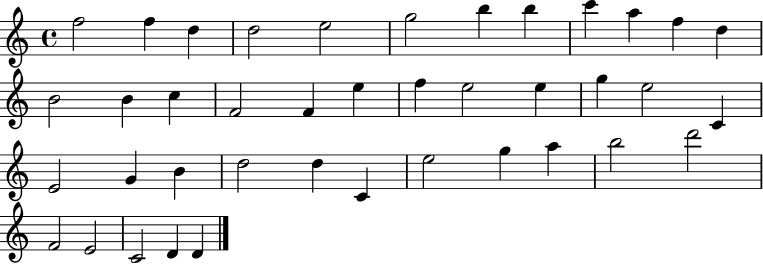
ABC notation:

X:1
T:
M:C
L:1/8
K:C
f4 f2 d2 | d4 e4 | g4 b2 b2 | c'2 a2 f2 d2 |
B4 B2 c2 | F4 F2 e2 | f2 e4 e2 | g2 e4 C2 |
E4 G2 B2 | d4 d2 C2 | e4 g2 a2 | b4 d'4 |
F4 E4 | C4 D2 D2 |]